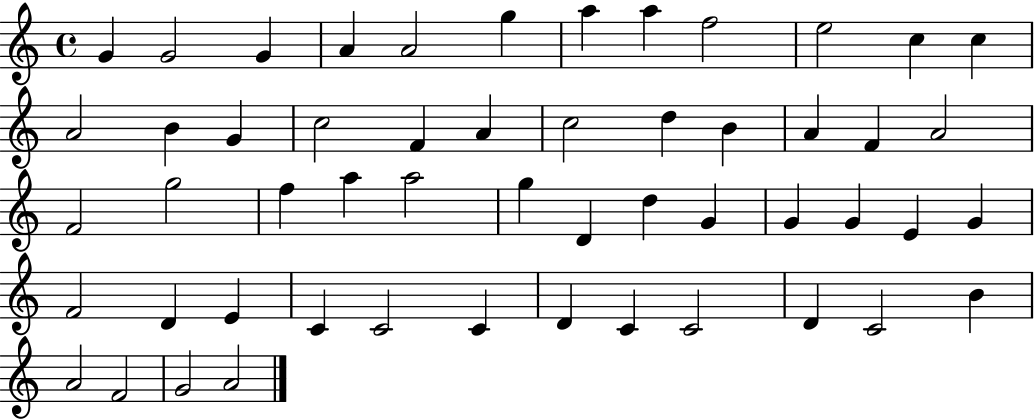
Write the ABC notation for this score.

X:1
T:
M:C
L:1/8
K:C
G2 G4 G2 | A2 A4 g2 | a2 a2 f4 | e4 c2 c2 |
A4 B2 G2 | c4 F2 A2 | c4 d2 B2 | A2 F2 A4 |
F4 g4 | f2 a2 a4 | g2 D2 d2 G2 | G2 G2 E2 G2 |
F4 D2 E2 | C2 C4 C2 | D2 C2 C4 | D2 C4 B2 |
A4 F4 | G4 A4 |]